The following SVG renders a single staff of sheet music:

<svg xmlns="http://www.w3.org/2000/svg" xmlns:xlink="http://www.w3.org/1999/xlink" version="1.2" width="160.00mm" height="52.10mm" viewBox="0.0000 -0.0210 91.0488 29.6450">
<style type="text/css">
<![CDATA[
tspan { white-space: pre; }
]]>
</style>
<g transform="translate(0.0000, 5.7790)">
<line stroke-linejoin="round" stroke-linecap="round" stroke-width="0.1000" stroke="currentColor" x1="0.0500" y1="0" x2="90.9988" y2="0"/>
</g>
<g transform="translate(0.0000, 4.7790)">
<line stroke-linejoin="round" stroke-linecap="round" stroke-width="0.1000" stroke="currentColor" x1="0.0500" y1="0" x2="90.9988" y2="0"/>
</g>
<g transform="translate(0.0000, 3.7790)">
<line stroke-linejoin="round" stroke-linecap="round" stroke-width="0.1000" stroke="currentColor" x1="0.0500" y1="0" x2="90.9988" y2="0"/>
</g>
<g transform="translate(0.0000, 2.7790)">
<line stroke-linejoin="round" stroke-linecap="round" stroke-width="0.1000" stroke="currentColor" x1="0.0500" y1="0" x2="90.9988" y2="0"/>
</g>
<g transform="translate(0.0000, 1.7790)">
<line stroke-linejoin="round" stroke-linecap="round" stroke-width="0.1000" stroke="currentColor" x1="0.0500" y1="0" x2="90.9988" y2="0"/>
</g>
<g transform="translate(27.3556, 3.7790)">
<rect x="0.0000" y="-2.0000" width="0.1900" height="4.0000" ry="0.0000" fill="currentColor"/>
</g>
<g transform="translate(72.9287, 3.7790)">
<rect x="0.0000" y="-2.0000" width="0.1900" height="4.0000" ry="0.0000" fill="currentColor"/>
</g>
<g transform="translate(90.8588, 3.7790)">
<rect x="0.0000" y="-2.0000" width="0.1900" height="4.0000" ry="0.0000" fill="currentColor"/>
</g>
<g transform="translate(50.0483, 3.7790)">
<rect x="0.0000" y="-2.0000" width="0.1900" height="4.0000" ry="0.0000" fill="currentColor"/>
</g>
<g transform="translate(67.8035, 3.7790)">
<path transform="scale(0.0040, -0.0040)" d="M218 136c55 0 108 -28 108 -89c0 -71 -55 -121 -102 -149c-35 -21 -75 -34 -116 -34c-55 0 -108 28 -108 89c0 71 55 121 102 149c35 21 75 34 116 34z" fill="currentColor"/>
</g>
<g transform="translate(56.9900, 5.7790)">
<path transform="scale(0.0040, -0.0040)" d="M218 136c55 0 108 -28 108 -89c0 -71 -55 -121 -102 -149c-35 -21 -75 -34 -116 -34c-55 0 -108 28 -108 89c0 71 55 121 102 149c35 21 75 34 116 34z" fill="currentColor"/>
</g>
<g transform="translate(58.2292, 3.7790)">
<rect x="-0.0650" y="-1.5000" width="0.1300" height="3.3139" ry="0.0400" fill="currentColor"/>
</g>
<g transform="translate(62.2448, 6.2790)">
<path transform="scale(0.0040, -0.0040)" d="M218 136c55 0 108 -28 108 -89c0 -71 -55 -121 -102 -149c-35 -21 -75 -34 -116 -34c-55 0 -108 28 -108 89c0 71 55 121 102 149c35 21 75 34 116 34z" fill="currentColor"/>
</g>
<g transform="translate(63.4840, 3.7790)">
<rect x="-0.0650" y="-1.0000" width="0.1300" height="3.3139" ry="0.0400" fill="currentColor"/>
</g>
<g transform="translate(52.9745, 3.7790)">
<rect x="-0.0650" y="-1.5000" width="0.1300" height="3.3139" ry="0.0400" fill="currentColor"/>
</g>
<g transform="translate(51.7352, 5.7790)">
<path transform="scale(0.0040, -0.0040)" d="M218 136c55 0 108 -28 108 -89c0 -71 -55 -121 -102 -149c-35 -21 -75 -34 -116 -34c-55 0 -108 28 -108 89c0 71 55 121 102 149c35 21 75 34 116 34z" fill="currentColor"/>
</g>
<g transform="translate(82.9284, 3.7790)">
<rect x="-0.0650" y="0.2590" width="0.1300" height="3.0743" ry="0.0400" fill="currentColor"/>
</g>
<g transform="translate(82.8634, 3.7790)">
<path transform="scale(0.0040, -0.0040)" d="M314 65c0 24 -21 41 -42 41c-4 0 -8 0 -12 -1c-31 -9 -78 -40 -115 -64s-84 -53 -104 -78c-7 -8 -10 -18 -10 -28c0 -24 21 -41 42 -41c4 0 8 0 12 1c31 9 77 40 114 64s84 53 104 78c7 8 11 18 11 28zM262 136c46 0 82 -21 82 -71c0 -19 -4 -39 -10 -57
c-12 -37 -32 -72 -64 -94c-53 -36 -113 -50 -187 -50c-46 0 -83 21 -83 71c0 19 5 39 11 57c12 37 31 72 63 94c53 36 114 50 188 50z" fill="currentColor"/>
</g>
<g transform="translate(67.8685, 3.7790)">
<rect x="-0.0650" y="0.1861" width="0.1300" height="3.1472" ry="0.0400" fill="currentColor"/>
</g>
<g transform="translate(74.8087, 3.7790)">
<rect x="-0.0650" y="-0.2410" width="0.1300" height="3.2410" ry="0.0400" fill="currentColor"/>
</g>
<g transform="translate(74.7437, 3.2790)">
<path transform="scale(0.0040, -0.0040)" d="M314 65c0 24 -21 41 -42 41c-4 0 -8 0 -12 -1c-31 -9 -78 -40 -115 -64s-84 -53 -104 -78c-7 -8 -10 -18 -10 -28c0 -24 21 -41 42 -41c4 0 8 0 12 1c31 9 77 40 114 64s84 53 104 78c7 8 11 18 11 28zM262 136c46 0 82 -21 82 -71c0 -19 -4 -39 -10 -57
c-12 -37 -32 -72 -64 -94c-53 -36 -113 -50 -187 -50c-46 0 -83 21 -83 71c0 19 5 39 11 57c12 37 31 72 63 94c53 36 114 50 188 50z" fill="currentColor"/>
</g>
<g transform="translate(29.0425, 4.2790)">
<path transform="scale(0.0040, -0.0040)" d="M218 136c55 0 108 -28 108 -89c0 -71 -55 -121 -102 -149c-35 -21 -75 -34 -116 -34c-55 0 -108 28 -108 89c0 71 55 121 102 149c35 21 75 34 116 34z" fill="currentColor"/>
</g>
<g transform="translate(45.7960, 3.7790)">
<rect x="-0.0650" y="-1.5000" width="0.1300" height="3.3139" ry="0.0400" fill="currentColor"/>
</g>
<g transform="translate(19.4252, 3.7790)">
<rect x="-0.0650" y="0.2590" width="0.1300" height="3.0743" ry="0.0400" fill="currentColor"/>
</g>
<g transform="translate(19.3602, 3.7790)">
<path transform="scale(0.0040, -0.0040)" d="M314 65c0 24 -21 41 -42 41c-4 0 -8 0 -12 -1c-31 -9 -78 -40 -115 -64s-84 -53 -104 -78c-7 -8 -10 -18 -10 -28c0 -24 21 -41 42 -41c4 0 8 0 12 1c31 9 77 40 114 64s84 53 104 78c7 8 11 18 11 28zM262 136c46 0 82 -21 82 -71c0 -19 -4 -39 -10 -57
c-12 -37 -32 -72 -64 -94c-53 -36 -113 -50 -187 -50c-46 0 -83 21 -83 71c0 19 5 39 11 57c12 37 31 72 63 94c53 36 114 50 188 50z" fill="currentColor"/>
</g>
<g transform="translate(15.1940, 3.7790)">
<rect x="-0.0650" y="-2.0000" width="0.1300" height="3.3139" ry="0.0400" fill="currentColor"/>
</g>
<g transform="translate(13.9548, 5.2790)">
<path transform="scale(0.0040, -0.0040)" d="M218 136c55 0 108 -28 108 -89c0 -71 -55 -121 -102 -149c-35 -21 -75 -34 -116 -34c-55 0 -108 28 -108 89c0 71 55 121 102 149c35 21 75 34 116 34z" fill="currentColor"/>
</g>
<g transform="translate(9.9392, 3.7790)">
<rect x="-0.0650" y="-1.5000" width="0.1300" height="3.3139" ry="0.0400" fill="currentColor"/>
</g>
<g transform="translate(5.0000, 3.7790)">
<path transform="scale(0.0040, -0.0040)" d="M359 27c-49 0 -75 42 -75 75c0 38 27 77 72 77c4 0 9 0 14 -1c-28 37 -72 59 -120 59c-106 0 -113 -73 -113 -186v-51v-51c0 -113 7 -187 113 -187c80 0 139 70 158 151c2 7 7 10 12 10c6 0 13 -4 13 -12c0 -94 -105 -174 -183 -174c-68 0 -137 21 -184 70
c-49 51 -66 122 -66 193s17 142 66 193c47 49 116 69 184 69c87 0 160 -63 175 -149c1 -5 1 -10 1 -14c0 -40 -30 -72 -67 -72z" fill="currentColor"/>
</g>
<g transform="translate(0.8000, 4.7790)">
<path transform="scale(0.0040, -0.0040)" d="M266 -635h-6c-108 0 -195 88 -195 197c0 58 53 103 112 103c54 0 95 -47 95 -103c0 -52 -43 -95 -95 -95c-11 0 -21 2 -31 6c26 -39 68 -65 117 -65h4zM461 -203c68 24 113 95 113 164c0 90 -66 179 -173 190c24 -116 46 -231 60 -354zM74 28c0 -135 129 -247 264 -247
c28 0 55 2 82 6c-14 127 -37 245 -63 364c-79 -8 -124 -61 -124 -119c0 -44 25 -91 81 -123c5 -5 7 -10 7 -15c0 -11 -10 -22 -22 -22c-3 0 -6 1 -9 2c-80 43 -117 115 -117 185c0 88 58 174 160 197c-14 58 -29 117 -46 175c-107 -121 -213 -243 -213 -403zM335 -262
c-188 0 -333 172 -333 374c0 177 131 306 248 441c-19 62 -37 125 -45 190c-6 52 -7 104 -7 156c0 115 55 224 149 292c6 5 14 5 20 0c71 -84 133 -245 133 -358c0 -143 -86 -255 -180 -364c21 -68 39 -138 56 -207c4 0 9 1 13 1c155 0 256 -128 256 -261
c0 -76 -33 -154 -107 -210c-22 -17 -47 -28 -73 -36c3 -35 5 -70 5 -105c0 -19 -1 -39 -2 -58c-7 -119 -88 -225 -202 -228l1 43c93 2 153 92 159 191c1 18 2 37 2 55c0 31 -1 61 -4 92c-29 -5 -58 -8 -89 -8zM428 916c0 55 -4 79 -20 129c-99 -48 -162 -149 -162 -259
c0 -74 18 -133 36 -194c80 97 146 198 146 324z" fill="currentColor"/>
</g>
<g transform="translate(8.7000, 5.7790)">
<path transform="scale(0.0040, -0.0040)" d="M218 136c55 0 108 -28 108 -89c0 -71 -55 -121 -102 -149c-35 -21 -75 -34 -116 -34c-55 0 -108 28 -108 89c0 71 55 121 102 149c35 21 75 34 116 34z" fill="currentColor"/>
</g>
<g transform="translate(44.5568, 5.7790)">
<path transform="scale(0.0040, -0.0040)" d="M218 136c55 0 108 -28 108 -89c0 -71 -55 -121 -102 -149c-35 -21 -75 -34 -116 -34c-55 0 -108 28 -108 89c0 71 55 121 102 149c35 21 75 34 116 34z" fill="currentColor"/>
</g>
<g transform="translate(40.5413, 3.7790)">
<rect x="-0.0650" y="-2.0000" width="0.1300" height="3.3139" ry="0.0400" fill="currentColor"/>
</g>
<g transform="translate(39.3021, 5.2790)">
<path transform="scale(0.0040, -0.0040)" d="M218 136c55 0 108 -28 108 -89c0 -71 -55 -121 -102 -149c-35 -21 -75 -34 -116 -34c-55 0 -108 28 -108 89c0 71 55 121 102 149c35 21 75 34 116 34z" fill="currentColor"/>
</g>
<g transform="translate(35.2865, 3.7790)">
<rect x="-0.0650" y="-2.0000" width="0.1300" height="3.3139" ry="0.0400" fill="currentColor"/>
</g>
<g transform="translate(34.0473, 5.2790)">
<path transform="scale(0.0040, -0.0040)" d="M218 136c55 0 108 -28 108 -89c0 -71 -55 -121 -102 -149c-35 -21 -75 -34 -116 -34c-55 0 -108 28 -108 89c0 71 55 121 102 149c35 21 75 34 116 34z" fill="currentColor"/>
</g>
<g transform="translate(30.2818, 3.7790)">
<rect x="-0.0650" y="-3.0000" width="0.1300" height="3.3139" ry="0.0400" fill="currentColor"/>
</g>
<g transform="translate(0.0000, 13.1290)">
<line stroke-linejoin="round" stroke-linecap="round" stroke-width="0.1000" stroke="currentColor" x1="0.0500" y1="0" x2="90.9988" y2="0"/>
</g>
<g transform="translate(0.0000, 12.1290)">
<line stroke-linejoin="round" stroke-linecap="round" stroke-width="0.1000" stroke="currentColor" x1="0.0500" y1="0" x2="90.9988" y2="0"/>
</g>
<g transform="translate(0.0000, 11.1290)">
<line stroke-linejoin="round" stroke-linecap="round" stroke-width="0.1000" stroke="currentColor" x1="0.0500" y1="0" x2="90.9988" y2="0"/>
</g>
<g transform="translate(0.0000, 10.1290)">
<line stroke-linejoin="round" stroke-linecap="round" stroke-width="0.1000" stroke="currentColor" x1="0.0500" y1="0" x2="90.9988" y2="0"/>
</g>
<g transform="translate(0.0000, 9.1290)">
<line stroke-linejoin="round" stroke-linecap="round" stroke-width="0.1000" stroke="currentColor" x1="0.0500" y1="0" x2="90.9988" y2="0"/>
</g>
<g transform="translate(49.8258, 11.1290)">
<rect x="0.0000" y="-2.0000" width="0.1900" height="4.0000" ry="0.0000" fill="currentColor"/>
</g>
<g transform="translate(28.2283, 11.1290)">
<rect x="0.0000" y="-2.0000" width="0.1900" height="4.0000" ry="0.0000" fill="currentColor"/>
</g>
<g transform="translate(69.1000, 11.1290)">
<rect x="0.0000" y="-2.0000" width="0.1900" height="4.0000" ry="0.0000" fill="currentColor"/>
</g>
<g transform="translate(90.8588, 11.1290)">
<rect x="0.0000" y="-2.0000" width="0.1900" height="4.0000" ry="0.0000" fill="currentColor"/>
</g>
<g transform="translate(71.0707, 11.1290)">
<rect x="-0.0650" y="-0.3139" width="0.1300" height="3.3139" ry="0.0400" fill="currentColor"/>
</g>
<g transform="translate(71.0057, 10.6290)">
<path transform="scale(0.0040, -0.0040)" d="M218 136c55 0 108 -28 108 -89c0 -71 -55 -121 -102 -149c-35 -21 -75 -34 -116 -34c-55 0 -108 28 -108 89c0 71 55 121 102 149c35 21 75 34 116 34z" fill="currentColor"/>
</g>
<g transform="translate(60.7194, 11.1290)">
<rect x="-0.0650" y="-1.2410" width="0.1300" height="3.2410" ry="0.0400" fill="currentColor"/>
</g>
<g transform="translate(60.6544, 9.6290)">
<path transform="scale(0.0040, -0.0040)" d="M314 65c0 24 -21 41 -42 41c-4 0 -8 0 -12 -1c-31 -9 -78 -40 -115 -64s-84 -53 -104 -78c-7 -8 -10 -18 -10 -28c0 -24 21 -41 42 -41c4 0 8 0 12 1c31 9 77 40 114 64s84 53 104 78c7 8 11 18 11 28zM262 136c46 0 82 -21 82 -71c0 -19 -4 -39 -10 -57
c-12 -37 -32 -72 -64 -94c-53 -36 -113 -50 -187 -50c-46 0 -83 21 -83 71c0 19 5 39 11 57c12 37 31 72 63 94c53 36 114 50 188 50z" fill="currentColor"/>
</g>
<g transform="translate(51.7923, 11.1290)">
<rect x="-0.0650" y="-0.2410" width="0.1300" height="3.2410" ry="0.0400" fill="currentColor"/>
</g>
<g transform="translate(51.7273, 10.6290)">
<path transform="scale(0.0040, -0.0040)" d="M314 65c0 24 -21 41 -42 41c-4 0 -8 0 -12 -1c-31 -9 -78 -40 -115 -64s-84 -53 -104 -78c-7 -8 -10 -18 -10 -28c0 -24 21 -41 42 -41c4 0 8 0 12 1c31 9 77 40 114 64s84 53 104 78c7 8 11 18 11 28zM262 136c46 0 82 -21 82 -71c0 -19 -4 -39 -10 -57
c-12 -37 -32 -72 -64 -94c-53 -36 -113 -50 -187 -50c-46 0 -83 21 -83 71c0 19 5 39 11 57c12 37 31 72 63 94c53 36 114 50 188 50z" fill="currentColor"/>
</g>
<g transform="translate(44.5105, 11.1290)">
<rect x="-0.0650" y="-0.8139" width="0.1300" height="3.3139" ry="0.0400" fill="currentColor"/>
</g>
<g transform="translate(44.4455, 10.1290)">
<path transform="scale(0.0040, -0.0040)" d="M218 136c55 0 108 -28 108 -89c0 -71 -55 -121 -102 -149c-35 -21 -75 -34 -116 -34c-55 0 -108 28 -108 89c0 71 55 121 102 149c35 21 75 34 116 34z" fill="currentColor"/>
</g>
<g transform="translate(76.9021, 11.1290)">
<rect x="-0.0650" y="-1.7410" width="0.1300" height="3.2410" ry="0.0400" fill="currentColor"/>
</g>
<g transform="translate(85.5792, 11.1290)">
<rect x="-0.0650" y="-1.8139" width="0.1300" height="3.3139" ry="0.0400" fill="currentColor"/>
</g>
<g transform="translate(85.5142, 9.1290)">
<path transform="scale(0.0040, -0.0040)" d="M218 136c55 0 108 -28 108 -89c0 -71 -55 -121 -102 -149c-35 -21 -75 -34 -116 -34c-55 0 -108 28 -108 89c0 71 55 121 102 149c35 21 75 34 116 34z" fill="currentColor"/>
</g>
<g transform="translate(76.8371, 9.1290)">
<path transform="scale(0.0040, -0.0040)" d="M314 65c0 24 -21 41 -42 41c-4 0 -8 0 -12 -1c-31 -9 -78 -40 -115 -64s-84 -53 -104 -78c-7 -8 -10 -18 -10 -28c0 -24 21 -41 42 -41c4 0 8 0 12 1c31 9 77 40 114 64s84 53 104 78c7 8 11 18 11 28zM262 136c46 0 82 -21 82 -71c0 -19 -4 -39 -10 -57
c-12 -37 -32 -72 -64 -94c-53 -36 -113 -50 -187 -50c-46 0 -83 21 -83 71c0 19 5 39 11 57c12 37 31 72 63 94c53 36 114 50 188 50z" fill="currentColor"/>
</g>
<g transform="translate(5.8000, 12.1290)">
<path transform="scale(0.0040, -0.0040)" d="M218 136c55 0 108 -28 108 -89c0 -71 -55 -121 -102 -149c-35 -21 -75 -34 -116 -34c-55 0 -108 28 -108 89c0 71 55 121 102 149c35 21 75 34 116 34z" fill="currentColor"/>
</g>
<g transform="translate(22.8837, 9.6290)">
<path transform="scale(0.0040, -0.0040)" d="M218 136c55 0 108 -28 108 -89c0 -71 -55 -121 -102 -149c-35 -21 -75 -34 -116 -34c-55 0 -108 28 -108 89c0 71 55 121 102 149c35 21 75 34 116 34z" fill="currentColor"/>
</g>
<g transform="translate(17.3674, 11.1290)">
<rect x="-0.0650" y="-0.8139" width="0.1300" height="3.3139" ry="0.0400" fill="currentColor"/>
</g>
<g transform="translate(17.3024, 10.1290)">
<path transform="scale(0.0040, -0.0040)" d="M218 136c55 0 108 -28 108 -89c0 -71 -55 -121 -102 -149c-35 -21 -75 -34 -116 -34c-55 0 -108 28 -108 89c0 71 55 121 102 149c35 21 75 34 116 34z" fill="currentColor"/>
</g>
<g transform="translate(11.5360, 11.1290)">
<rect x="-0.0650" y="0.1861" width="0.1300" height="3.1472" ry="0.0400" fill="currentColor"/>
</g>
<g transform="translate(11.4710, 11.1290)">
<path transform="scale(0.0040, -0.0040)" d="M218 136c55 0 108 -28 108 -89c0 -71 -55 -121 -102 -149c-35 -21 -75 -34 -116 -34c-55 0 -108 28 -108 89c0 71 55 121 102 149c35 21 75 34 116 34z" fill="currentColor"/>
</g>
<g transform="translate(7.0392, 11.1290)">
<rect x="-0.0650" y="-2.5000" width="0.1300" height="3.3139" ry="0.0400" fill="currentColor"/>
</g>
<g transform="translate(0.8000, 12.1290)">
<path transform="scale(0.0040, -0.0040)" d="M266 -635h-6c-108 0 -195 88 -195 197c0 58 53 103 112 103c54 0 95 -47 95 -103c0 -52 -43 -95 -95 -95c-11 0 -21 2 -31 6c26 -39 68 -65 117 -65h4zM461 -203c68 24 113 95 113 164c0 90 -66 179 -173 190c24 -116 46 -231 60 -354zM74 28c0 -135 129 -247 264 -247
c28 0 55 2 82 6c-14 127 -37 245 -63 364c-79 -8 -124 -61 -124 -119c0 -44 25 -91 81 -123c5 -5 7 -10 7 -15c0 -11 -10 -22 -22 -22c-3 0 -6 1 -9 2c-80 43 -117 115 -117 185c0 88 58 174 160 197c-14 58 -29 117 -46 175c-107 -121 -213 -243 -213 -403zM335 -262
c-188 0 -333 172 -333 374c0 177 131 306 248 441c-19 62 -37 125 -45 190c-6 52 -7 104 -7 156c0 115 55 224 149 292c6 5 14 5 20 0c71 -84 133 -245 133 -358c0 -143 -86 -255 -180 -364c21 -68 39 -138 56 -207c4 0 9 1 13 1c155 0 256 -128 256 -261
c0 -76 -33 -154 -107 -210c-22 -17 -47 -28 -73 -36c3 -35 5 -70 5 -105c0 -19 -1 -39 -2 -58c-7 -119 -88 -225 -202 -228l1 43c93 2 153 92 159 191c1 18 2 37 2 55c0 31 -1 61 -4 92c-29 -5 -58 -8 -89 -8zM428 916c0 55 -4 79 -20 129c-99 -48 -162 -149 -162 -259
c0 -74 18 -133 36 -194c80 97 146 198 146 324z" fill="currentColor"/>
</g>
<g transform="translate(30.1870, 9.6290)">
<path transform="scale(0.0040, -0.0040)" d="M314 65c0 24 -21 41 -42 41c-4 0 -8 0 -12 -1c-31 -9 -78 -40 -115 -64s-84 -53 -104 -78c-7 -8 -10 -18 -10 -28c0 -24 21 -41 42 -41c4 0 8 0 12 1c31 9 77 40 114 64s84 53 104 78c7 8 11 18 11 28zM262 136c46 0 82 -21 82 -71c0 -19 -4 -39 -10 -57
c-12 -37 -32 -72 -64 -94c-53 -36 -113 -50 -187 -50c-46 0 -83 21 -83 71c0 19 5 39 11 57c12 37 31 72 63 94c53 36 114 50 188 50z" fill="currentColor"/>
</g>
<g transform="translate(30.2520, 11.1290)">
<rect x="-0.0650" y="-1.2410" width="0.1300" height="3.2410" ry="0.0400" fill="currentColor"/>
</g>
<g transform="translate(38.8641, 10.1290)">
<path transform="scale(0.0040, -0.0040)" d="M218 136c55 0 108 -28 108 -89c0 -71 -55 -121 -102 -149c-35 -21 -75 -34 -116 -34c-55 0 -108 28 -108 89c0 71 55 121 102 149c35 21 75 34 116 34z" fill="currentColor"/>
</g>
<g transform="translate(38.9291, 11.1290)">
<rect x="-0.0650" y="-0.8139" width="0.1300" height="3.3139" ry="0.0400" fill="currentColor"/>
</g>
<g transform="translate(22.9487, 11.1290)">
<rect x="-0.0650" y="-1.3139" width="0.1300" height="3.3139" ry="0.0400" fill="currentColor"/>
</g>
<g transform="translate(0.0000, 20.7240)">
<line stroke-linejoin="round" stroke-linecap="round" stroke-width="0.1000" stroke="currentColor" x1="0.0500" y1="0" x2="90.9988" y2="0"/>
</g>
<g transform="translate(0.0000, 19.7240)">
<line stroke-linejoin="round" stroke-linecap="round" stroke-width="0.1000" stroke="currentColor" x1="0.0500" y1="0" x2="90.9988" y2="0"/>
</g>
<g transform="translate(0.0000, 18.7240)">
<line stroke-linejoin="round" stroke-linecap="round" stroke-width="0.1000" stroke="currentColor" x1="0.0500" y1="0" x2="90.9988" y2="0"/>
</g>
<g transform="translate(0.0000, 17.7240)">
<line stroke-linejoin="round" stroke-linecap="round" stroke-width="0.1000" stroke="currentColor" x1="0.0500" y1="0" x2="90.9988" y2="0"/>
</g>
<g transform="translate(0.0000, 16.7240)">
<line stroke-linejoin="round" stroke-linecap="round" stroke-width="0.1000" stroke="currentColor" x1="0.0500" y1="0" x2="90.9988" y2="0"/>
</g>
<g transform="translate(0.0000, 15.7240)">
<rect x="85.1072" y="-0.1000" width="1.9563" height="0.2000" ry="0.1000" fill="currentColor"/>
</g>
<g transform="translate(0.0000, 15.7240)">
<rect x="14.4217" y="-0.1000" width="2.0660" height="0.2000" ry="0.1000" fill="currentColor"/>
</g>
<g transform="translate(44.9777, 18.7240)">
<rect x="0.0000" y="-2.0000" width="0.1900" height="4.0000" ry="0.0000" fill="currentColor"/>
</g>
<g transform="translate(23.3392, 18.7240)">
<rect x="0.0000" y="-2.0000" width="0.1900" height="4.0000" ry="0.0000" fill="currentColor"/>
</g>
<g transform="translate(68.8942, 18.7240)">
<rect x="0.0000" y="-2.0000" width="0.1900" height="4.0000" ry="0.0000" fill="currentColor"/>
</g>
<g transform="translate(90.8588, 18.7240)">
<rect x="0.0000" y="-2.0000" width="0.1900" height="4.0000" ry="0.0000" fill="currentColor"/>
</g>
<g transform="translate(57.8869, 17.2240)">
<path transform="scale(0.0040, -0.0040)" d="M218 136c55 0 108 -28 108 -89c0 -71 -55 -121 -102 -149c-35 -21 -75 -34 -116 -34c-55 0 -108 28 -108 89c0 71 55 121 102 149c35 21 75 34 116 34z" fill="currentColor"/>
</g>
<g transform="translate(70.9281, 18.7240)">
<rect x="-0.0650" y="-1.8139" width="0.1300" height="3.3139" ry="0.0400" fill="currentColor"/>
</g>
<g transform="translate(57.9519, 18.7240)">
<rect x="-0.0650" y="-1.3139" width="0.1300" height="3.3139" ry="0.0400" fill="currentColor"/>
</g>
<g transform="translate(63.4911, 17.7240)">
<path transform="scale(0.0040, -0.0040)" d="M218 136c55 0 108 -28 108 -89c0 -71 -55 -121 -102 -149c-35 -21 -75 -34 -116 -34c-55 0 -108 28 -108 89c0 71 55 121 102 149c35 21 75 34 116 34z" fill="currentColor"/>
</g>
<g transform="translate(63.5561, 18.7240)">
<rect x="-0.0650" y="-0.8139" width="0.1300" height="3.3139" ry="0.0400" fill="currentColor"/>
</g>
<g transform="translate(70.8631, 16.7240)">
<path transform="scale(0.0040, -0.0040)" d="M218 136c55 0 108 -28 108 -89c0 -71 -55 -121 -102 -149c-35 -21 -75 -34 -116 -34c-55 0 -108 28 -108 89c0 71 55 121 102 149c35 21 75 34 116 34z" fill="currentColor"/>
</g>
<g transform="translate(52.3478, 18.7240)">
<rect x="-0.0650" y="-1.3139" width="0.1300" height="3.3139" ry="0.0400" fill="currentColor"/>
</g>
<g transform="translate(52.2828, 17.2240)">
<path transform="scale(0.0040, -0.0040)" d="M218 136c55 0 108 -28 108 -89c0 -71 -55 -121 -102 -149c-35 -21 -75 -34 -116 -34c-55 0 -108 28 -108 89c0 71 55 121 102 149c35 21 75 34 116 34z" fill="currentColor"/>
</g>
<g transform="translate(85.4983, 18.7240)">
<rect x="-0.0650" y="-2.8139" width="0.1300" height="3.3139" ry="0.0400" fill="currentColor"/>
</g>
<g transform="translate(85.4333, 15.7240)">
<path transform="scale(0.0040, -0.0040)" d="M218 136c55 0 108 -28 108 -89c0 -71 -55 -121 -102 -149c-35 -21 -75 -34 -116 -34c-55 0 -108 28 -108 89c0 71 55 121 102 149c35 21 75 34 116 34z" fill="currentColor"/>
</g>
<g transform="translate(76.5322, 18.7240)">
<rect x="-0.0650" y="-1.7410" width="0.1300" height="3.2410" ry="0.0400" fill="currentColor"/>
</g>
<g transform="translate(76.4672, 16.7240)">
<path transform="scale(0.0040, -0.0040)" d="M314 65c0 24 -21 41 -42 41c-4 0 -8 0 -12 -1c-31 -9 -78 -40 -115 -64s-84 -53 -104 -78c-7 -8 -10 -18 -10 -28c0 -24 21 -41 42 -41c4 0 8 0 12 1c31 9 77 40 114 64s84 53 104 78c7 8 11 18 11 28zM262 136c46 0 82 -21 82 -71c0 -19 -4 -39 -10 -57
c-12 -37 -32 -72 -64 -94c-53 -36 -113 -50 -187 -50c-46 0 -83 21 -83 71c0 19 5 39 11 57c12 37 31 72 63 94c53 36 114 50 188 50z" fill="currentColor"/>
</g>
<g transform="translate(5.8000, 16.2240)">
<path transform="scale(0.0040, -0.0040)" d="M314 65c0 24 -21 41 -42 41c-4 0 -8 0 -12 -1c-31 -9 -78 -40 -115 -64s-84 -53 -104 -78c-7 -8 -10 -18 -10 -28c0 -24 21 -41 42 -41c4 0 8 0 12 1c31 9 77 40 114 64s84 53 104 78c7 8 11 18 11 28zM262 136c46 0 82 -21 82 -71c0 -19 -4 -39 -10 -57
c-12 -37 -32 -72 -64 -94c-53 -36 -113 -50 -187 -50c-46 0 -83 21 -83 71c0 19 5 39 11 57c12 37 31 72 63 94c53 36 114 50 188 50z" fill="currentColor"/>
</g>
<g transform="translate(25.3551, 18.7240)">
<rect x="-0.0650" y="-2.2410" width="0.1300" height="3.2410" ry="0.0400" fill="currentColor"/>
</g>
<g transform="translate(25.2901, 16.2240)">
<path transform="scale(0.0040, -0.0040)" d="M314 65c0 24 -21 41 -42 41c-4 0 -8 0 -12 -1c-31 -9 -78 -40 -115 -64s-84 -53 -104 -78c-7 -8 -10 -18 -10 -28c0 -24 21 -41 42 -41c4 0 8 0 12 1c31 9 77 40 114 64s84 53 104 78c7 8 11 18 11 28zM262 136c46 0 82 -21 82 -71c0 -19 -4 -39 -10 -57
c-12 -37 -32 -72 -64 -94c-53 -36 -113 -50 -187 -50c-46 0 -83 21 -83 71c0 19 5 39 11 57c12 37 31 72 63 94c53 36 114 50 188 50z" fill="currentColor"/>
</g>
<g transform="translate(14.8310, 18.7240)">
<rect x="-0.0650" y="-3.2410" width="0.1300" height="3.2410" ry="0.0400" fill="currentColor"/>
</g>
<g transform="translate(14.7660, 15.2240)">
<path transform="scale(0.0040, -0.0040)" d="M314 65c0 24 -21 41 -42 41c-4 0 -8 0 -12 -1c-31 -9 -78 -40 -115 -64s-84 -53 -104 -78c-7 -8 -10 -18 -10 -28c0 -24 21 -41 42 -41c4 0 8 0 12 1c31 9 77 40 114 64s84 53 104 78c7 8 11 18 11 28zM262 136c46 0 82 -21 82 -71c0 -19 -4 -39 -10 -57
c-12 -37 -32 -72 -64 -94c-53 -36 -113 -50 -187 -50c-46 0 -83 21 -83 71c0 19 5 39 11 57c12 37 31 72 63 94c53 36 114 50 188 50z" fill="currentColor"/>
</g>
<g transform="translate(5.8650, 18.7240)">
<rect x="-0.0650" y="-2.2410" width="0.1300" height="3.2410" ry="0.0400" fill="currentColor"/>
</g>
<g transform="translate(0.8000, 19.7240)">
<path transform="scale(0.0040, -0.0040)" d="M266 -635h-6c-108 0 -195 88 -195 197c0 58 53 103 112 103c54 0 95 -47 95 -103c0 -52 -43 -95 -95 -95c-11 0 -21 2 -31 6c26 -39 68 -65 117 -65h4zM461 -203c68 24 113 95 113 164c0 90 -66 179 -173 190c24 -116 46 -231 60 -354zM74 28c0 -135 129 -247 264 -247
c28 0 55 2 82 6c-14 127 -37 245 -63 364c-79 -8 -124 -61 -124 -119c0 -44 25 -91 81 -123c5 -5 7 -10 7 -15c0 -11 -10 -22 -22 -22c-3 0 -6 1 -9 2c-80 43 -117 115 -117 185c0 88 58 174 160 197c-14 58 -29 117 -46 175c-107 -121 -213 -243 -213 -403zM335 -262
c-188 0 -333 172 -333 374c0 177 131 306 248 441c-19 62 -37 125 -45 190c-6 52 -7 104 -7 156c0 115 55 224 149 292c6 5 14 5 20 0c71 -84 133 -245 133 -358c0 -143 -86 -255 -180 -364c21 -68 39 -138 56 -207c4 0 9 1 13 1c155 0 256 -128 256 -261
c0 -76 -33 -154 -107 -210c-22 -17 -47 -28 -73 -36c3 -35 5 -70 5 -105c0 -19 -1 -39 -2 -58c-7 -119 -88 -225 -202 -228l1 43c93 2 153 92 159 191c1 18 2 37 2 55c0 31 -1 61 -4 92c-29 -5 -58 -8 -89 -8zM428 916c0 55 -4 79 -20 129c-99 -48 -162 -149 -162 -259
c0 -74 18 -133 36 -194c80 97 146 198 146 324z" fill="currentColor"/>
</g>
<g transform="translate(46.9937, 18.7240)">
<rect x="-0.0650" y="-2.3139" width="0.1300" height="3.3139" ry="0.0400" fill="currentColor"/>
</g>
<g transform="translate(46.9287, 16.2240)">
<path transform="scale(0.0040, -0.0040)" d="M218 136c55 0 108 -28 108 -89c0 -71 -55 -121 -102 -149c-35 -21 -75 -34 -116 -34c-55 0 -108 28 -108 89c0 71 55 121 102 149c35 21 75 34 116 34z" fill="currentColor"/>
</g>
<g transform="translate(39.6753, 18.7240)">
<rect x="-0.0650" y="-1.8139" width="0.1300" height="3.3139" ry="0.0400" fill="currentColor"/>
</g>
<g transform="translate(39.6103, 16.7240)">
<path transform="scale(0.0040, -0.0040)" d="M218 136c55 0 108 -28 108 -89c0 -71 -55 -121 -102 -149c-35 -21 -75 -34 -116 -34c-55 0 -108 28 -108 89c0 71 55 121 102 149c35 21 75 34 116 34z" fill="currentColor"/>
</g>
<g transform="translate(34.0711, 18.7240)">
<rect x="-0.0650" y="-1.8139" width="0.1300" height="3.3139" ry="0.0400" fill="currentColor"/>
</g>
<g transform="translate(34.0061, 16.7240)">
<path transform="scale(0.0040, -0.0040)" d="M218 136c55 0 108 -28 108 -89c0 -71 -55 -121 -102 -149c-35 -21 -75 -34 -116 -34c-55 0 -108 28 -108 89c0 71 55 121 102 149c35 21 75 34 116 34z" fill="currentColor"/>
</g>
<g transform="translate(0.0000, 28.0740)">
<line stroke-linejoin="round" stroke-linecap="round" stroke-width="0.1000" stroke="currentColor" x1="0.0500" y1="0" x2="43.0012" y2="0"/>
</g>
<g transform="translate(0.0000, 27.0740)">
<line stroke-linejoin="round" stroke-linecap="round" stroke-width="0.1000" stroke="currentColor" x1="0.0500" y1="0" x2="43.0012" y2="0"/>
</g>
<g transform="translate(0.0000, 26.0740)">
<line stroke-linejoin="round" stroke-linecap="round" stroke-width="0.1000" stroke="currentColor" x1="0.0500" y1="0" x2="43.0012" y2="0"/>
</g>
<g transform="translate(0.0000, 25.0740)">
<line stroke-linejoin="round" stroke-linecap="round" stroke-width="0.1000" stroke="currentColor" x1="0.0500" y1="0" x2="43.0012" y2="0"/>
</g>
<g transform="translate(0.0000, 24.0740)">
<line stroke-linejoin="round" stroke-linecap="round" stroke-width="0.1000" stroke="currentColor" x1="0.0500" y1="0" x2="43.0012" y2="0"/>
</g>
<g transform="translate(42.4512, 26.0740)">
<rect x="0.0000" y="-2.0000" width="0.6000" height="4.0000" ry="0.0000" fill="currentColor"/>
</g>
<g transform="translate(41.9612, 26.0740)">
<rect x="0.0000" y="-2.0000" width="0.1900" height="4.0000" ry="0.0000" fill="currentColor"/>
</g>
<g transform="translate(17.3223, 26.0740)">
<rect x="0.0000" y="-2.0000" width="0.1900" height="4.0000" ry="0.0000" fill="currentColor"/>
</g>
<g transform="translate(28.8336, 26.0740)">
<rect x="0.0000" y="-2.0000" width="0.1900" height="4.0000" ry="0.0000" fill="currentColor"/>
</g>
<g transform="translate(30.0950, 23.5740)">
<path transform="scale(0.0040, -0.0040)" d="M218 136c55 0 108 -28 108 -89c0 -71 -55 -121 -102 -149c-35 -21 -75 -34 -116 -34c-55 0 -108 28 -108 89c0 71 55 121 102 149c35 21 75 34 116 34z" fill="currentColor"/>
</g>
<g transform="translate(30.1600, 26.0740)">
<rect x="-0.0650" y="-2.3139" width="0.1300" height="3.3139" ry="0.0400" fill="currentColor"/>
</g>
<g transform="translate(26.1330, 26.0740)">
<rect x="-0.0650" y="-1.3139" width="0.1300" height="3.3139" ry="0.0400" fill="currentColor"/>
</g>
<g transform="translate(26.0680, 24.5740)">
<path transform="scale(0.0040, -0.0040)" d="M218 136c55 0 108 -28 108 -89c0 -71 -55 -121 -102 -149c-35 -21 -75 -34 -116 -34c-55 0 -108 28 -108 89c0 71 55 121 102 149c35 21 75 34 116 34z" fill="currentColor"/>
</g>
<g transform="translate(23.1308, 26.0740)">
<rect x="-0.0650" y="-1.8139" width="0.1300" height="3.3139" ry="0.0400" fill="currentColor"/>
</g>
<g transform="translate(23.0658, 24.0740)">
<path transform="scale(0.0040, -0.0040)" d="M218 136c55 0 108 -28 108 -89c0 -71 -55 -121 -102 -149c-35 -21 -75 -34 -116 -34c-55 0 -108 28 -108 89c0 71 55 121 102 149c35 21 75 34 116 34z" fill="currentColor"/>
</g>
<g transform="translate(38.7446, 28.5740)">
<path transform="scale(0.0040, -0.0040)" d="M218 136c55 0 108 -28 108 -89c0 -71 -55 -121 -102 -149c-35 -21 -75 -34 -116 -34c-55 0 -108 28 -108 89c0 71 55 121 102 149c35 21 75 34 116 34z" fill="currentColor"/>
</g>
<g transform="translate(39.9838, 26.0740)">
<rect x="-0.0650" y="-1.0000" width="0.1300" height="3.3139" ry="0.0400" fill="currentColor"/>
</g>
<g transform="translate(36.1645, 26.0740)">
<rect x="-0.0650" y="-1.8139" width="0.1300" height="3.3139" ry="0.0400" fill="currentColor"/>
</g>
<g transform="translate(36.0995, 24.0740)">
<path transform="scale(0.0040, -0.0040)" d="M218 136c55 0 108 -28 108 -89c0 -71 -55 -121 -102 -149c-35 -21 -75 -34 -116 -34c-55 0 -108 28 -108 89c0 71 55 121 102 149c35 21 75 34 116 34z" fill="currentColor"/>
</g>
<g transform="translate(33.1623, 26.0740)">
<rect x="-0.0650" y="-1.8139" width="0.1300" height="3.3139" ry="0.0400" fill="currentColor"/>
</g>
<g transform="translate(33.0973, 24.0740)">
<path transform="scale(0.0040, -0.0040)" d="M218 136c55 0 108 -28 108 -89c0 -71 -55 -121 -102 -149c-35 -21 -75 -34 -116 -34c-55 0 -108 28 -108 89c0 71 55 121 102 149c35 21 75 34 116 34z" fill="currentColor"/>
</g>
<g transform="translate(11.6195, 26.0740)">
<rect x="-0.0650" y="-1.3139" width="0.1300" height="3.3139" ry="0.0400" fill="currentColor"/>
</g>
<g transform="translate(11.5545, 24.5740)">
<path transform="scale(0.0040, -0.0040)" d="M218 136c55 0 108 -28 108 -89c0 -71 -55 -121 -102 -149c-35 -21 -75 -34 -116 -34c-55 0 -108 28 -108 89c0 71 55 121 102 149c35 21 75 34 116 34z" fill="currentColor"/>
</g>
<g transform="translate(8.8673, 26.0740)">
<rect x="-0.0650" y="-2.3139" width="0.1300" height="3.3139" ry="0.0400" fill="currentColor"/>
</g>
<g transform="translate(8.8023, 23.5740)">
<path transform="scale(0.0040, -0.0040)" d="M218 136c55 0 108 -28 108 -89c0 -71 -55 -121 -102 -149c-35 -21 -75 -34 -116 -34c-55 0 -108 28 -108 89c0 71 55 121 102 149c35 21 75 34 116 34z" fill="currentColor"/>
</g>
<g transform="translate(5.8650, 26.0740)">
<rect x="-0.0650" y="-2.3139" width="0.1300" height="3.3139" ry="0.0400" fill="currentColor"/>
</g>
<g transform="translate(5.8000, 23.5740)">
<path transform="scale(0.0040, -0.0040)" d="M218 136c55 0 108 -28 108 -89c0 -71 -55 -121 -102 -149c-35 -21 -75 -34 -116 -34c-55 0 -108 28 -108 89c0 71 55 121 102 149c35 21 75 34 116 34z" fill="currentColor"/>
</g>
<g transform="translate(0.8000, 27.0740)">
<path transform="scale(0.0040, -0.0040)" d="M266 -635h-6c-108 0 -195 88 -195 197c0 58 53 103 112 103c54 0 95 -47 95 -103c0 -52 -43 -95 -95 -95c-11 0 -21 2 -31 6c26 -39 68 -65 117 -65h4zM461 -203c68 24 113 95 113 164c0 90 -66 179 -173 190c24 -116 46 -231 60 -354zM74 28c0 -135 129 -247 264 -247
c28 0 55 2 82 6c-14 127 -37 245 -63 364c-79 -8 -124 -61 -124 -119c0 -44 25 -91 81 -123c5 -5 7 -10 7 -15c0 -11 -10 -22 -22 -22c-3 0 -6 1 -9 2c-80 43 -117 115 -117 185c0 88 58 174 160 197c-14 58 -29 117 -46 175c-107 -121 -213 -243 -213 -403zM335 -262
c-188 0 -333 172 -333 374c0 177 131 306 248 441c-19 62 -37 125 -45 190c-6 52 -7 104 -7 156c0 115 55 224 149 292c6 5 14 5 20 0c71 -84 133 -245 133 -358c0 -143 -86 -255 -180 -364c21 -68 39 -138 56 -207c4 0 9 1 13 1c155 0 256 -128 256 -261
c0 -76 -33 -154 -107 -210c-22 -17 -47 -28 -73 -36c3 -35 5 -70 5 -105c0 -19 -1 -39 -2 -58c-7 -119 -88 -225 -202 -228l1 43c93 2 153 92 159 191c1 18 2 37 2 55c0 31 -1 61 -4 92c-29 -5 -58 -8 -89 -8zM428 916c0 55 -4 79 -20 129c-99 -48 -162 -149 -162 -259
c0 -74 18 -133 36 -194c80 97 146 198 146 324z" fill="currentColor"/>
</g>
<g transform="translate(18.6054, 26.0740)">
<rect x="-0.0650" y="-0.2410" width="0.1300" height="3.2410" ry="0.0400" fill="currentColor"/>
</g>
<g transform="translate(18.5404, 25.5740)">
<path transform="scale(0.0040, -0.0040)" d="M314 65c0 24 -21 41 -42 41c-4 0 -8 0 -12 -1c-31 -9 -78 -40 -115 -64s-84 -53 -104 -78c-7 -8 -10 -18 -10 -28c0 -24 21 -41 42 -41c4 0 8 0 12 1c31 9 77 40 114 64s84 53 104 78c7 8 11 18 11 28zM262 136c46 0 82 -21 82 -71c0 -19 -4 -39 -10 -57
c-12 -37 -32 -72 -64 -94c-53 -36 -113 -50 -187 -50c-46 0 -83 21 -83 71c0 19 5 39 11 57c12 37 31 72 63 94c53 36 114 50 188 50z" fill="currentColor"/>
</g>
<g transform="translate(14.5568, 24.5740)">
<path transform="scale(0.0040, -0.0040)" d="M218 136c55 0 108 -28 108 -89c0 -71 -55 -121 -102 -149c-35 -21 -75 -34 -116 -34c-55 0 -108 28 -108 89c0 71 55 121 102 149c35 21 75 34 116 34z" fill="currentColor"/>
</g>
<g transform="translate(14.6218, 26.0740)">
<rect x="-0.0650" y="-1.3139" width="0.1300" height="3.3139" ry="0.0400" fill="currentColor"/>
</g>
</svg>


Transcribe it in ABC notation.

X:1
T:
M:C
L:1/8
K:C
E2 F2 B4 | A2 F2 F2 E2 | E2 E2 D2 B2 | c4 B4 |
G2 B2 d2 e2 | e4 d2 d2 | c4 e4 | c2 f4 f2 |
g4 b4 | g4 f2 f2 | g2 e2 e2 d2 | f2 f4 a2 |
g2 g2 e2 e2 | c4 f2 e2 | g2 f2 f2 D2 |]